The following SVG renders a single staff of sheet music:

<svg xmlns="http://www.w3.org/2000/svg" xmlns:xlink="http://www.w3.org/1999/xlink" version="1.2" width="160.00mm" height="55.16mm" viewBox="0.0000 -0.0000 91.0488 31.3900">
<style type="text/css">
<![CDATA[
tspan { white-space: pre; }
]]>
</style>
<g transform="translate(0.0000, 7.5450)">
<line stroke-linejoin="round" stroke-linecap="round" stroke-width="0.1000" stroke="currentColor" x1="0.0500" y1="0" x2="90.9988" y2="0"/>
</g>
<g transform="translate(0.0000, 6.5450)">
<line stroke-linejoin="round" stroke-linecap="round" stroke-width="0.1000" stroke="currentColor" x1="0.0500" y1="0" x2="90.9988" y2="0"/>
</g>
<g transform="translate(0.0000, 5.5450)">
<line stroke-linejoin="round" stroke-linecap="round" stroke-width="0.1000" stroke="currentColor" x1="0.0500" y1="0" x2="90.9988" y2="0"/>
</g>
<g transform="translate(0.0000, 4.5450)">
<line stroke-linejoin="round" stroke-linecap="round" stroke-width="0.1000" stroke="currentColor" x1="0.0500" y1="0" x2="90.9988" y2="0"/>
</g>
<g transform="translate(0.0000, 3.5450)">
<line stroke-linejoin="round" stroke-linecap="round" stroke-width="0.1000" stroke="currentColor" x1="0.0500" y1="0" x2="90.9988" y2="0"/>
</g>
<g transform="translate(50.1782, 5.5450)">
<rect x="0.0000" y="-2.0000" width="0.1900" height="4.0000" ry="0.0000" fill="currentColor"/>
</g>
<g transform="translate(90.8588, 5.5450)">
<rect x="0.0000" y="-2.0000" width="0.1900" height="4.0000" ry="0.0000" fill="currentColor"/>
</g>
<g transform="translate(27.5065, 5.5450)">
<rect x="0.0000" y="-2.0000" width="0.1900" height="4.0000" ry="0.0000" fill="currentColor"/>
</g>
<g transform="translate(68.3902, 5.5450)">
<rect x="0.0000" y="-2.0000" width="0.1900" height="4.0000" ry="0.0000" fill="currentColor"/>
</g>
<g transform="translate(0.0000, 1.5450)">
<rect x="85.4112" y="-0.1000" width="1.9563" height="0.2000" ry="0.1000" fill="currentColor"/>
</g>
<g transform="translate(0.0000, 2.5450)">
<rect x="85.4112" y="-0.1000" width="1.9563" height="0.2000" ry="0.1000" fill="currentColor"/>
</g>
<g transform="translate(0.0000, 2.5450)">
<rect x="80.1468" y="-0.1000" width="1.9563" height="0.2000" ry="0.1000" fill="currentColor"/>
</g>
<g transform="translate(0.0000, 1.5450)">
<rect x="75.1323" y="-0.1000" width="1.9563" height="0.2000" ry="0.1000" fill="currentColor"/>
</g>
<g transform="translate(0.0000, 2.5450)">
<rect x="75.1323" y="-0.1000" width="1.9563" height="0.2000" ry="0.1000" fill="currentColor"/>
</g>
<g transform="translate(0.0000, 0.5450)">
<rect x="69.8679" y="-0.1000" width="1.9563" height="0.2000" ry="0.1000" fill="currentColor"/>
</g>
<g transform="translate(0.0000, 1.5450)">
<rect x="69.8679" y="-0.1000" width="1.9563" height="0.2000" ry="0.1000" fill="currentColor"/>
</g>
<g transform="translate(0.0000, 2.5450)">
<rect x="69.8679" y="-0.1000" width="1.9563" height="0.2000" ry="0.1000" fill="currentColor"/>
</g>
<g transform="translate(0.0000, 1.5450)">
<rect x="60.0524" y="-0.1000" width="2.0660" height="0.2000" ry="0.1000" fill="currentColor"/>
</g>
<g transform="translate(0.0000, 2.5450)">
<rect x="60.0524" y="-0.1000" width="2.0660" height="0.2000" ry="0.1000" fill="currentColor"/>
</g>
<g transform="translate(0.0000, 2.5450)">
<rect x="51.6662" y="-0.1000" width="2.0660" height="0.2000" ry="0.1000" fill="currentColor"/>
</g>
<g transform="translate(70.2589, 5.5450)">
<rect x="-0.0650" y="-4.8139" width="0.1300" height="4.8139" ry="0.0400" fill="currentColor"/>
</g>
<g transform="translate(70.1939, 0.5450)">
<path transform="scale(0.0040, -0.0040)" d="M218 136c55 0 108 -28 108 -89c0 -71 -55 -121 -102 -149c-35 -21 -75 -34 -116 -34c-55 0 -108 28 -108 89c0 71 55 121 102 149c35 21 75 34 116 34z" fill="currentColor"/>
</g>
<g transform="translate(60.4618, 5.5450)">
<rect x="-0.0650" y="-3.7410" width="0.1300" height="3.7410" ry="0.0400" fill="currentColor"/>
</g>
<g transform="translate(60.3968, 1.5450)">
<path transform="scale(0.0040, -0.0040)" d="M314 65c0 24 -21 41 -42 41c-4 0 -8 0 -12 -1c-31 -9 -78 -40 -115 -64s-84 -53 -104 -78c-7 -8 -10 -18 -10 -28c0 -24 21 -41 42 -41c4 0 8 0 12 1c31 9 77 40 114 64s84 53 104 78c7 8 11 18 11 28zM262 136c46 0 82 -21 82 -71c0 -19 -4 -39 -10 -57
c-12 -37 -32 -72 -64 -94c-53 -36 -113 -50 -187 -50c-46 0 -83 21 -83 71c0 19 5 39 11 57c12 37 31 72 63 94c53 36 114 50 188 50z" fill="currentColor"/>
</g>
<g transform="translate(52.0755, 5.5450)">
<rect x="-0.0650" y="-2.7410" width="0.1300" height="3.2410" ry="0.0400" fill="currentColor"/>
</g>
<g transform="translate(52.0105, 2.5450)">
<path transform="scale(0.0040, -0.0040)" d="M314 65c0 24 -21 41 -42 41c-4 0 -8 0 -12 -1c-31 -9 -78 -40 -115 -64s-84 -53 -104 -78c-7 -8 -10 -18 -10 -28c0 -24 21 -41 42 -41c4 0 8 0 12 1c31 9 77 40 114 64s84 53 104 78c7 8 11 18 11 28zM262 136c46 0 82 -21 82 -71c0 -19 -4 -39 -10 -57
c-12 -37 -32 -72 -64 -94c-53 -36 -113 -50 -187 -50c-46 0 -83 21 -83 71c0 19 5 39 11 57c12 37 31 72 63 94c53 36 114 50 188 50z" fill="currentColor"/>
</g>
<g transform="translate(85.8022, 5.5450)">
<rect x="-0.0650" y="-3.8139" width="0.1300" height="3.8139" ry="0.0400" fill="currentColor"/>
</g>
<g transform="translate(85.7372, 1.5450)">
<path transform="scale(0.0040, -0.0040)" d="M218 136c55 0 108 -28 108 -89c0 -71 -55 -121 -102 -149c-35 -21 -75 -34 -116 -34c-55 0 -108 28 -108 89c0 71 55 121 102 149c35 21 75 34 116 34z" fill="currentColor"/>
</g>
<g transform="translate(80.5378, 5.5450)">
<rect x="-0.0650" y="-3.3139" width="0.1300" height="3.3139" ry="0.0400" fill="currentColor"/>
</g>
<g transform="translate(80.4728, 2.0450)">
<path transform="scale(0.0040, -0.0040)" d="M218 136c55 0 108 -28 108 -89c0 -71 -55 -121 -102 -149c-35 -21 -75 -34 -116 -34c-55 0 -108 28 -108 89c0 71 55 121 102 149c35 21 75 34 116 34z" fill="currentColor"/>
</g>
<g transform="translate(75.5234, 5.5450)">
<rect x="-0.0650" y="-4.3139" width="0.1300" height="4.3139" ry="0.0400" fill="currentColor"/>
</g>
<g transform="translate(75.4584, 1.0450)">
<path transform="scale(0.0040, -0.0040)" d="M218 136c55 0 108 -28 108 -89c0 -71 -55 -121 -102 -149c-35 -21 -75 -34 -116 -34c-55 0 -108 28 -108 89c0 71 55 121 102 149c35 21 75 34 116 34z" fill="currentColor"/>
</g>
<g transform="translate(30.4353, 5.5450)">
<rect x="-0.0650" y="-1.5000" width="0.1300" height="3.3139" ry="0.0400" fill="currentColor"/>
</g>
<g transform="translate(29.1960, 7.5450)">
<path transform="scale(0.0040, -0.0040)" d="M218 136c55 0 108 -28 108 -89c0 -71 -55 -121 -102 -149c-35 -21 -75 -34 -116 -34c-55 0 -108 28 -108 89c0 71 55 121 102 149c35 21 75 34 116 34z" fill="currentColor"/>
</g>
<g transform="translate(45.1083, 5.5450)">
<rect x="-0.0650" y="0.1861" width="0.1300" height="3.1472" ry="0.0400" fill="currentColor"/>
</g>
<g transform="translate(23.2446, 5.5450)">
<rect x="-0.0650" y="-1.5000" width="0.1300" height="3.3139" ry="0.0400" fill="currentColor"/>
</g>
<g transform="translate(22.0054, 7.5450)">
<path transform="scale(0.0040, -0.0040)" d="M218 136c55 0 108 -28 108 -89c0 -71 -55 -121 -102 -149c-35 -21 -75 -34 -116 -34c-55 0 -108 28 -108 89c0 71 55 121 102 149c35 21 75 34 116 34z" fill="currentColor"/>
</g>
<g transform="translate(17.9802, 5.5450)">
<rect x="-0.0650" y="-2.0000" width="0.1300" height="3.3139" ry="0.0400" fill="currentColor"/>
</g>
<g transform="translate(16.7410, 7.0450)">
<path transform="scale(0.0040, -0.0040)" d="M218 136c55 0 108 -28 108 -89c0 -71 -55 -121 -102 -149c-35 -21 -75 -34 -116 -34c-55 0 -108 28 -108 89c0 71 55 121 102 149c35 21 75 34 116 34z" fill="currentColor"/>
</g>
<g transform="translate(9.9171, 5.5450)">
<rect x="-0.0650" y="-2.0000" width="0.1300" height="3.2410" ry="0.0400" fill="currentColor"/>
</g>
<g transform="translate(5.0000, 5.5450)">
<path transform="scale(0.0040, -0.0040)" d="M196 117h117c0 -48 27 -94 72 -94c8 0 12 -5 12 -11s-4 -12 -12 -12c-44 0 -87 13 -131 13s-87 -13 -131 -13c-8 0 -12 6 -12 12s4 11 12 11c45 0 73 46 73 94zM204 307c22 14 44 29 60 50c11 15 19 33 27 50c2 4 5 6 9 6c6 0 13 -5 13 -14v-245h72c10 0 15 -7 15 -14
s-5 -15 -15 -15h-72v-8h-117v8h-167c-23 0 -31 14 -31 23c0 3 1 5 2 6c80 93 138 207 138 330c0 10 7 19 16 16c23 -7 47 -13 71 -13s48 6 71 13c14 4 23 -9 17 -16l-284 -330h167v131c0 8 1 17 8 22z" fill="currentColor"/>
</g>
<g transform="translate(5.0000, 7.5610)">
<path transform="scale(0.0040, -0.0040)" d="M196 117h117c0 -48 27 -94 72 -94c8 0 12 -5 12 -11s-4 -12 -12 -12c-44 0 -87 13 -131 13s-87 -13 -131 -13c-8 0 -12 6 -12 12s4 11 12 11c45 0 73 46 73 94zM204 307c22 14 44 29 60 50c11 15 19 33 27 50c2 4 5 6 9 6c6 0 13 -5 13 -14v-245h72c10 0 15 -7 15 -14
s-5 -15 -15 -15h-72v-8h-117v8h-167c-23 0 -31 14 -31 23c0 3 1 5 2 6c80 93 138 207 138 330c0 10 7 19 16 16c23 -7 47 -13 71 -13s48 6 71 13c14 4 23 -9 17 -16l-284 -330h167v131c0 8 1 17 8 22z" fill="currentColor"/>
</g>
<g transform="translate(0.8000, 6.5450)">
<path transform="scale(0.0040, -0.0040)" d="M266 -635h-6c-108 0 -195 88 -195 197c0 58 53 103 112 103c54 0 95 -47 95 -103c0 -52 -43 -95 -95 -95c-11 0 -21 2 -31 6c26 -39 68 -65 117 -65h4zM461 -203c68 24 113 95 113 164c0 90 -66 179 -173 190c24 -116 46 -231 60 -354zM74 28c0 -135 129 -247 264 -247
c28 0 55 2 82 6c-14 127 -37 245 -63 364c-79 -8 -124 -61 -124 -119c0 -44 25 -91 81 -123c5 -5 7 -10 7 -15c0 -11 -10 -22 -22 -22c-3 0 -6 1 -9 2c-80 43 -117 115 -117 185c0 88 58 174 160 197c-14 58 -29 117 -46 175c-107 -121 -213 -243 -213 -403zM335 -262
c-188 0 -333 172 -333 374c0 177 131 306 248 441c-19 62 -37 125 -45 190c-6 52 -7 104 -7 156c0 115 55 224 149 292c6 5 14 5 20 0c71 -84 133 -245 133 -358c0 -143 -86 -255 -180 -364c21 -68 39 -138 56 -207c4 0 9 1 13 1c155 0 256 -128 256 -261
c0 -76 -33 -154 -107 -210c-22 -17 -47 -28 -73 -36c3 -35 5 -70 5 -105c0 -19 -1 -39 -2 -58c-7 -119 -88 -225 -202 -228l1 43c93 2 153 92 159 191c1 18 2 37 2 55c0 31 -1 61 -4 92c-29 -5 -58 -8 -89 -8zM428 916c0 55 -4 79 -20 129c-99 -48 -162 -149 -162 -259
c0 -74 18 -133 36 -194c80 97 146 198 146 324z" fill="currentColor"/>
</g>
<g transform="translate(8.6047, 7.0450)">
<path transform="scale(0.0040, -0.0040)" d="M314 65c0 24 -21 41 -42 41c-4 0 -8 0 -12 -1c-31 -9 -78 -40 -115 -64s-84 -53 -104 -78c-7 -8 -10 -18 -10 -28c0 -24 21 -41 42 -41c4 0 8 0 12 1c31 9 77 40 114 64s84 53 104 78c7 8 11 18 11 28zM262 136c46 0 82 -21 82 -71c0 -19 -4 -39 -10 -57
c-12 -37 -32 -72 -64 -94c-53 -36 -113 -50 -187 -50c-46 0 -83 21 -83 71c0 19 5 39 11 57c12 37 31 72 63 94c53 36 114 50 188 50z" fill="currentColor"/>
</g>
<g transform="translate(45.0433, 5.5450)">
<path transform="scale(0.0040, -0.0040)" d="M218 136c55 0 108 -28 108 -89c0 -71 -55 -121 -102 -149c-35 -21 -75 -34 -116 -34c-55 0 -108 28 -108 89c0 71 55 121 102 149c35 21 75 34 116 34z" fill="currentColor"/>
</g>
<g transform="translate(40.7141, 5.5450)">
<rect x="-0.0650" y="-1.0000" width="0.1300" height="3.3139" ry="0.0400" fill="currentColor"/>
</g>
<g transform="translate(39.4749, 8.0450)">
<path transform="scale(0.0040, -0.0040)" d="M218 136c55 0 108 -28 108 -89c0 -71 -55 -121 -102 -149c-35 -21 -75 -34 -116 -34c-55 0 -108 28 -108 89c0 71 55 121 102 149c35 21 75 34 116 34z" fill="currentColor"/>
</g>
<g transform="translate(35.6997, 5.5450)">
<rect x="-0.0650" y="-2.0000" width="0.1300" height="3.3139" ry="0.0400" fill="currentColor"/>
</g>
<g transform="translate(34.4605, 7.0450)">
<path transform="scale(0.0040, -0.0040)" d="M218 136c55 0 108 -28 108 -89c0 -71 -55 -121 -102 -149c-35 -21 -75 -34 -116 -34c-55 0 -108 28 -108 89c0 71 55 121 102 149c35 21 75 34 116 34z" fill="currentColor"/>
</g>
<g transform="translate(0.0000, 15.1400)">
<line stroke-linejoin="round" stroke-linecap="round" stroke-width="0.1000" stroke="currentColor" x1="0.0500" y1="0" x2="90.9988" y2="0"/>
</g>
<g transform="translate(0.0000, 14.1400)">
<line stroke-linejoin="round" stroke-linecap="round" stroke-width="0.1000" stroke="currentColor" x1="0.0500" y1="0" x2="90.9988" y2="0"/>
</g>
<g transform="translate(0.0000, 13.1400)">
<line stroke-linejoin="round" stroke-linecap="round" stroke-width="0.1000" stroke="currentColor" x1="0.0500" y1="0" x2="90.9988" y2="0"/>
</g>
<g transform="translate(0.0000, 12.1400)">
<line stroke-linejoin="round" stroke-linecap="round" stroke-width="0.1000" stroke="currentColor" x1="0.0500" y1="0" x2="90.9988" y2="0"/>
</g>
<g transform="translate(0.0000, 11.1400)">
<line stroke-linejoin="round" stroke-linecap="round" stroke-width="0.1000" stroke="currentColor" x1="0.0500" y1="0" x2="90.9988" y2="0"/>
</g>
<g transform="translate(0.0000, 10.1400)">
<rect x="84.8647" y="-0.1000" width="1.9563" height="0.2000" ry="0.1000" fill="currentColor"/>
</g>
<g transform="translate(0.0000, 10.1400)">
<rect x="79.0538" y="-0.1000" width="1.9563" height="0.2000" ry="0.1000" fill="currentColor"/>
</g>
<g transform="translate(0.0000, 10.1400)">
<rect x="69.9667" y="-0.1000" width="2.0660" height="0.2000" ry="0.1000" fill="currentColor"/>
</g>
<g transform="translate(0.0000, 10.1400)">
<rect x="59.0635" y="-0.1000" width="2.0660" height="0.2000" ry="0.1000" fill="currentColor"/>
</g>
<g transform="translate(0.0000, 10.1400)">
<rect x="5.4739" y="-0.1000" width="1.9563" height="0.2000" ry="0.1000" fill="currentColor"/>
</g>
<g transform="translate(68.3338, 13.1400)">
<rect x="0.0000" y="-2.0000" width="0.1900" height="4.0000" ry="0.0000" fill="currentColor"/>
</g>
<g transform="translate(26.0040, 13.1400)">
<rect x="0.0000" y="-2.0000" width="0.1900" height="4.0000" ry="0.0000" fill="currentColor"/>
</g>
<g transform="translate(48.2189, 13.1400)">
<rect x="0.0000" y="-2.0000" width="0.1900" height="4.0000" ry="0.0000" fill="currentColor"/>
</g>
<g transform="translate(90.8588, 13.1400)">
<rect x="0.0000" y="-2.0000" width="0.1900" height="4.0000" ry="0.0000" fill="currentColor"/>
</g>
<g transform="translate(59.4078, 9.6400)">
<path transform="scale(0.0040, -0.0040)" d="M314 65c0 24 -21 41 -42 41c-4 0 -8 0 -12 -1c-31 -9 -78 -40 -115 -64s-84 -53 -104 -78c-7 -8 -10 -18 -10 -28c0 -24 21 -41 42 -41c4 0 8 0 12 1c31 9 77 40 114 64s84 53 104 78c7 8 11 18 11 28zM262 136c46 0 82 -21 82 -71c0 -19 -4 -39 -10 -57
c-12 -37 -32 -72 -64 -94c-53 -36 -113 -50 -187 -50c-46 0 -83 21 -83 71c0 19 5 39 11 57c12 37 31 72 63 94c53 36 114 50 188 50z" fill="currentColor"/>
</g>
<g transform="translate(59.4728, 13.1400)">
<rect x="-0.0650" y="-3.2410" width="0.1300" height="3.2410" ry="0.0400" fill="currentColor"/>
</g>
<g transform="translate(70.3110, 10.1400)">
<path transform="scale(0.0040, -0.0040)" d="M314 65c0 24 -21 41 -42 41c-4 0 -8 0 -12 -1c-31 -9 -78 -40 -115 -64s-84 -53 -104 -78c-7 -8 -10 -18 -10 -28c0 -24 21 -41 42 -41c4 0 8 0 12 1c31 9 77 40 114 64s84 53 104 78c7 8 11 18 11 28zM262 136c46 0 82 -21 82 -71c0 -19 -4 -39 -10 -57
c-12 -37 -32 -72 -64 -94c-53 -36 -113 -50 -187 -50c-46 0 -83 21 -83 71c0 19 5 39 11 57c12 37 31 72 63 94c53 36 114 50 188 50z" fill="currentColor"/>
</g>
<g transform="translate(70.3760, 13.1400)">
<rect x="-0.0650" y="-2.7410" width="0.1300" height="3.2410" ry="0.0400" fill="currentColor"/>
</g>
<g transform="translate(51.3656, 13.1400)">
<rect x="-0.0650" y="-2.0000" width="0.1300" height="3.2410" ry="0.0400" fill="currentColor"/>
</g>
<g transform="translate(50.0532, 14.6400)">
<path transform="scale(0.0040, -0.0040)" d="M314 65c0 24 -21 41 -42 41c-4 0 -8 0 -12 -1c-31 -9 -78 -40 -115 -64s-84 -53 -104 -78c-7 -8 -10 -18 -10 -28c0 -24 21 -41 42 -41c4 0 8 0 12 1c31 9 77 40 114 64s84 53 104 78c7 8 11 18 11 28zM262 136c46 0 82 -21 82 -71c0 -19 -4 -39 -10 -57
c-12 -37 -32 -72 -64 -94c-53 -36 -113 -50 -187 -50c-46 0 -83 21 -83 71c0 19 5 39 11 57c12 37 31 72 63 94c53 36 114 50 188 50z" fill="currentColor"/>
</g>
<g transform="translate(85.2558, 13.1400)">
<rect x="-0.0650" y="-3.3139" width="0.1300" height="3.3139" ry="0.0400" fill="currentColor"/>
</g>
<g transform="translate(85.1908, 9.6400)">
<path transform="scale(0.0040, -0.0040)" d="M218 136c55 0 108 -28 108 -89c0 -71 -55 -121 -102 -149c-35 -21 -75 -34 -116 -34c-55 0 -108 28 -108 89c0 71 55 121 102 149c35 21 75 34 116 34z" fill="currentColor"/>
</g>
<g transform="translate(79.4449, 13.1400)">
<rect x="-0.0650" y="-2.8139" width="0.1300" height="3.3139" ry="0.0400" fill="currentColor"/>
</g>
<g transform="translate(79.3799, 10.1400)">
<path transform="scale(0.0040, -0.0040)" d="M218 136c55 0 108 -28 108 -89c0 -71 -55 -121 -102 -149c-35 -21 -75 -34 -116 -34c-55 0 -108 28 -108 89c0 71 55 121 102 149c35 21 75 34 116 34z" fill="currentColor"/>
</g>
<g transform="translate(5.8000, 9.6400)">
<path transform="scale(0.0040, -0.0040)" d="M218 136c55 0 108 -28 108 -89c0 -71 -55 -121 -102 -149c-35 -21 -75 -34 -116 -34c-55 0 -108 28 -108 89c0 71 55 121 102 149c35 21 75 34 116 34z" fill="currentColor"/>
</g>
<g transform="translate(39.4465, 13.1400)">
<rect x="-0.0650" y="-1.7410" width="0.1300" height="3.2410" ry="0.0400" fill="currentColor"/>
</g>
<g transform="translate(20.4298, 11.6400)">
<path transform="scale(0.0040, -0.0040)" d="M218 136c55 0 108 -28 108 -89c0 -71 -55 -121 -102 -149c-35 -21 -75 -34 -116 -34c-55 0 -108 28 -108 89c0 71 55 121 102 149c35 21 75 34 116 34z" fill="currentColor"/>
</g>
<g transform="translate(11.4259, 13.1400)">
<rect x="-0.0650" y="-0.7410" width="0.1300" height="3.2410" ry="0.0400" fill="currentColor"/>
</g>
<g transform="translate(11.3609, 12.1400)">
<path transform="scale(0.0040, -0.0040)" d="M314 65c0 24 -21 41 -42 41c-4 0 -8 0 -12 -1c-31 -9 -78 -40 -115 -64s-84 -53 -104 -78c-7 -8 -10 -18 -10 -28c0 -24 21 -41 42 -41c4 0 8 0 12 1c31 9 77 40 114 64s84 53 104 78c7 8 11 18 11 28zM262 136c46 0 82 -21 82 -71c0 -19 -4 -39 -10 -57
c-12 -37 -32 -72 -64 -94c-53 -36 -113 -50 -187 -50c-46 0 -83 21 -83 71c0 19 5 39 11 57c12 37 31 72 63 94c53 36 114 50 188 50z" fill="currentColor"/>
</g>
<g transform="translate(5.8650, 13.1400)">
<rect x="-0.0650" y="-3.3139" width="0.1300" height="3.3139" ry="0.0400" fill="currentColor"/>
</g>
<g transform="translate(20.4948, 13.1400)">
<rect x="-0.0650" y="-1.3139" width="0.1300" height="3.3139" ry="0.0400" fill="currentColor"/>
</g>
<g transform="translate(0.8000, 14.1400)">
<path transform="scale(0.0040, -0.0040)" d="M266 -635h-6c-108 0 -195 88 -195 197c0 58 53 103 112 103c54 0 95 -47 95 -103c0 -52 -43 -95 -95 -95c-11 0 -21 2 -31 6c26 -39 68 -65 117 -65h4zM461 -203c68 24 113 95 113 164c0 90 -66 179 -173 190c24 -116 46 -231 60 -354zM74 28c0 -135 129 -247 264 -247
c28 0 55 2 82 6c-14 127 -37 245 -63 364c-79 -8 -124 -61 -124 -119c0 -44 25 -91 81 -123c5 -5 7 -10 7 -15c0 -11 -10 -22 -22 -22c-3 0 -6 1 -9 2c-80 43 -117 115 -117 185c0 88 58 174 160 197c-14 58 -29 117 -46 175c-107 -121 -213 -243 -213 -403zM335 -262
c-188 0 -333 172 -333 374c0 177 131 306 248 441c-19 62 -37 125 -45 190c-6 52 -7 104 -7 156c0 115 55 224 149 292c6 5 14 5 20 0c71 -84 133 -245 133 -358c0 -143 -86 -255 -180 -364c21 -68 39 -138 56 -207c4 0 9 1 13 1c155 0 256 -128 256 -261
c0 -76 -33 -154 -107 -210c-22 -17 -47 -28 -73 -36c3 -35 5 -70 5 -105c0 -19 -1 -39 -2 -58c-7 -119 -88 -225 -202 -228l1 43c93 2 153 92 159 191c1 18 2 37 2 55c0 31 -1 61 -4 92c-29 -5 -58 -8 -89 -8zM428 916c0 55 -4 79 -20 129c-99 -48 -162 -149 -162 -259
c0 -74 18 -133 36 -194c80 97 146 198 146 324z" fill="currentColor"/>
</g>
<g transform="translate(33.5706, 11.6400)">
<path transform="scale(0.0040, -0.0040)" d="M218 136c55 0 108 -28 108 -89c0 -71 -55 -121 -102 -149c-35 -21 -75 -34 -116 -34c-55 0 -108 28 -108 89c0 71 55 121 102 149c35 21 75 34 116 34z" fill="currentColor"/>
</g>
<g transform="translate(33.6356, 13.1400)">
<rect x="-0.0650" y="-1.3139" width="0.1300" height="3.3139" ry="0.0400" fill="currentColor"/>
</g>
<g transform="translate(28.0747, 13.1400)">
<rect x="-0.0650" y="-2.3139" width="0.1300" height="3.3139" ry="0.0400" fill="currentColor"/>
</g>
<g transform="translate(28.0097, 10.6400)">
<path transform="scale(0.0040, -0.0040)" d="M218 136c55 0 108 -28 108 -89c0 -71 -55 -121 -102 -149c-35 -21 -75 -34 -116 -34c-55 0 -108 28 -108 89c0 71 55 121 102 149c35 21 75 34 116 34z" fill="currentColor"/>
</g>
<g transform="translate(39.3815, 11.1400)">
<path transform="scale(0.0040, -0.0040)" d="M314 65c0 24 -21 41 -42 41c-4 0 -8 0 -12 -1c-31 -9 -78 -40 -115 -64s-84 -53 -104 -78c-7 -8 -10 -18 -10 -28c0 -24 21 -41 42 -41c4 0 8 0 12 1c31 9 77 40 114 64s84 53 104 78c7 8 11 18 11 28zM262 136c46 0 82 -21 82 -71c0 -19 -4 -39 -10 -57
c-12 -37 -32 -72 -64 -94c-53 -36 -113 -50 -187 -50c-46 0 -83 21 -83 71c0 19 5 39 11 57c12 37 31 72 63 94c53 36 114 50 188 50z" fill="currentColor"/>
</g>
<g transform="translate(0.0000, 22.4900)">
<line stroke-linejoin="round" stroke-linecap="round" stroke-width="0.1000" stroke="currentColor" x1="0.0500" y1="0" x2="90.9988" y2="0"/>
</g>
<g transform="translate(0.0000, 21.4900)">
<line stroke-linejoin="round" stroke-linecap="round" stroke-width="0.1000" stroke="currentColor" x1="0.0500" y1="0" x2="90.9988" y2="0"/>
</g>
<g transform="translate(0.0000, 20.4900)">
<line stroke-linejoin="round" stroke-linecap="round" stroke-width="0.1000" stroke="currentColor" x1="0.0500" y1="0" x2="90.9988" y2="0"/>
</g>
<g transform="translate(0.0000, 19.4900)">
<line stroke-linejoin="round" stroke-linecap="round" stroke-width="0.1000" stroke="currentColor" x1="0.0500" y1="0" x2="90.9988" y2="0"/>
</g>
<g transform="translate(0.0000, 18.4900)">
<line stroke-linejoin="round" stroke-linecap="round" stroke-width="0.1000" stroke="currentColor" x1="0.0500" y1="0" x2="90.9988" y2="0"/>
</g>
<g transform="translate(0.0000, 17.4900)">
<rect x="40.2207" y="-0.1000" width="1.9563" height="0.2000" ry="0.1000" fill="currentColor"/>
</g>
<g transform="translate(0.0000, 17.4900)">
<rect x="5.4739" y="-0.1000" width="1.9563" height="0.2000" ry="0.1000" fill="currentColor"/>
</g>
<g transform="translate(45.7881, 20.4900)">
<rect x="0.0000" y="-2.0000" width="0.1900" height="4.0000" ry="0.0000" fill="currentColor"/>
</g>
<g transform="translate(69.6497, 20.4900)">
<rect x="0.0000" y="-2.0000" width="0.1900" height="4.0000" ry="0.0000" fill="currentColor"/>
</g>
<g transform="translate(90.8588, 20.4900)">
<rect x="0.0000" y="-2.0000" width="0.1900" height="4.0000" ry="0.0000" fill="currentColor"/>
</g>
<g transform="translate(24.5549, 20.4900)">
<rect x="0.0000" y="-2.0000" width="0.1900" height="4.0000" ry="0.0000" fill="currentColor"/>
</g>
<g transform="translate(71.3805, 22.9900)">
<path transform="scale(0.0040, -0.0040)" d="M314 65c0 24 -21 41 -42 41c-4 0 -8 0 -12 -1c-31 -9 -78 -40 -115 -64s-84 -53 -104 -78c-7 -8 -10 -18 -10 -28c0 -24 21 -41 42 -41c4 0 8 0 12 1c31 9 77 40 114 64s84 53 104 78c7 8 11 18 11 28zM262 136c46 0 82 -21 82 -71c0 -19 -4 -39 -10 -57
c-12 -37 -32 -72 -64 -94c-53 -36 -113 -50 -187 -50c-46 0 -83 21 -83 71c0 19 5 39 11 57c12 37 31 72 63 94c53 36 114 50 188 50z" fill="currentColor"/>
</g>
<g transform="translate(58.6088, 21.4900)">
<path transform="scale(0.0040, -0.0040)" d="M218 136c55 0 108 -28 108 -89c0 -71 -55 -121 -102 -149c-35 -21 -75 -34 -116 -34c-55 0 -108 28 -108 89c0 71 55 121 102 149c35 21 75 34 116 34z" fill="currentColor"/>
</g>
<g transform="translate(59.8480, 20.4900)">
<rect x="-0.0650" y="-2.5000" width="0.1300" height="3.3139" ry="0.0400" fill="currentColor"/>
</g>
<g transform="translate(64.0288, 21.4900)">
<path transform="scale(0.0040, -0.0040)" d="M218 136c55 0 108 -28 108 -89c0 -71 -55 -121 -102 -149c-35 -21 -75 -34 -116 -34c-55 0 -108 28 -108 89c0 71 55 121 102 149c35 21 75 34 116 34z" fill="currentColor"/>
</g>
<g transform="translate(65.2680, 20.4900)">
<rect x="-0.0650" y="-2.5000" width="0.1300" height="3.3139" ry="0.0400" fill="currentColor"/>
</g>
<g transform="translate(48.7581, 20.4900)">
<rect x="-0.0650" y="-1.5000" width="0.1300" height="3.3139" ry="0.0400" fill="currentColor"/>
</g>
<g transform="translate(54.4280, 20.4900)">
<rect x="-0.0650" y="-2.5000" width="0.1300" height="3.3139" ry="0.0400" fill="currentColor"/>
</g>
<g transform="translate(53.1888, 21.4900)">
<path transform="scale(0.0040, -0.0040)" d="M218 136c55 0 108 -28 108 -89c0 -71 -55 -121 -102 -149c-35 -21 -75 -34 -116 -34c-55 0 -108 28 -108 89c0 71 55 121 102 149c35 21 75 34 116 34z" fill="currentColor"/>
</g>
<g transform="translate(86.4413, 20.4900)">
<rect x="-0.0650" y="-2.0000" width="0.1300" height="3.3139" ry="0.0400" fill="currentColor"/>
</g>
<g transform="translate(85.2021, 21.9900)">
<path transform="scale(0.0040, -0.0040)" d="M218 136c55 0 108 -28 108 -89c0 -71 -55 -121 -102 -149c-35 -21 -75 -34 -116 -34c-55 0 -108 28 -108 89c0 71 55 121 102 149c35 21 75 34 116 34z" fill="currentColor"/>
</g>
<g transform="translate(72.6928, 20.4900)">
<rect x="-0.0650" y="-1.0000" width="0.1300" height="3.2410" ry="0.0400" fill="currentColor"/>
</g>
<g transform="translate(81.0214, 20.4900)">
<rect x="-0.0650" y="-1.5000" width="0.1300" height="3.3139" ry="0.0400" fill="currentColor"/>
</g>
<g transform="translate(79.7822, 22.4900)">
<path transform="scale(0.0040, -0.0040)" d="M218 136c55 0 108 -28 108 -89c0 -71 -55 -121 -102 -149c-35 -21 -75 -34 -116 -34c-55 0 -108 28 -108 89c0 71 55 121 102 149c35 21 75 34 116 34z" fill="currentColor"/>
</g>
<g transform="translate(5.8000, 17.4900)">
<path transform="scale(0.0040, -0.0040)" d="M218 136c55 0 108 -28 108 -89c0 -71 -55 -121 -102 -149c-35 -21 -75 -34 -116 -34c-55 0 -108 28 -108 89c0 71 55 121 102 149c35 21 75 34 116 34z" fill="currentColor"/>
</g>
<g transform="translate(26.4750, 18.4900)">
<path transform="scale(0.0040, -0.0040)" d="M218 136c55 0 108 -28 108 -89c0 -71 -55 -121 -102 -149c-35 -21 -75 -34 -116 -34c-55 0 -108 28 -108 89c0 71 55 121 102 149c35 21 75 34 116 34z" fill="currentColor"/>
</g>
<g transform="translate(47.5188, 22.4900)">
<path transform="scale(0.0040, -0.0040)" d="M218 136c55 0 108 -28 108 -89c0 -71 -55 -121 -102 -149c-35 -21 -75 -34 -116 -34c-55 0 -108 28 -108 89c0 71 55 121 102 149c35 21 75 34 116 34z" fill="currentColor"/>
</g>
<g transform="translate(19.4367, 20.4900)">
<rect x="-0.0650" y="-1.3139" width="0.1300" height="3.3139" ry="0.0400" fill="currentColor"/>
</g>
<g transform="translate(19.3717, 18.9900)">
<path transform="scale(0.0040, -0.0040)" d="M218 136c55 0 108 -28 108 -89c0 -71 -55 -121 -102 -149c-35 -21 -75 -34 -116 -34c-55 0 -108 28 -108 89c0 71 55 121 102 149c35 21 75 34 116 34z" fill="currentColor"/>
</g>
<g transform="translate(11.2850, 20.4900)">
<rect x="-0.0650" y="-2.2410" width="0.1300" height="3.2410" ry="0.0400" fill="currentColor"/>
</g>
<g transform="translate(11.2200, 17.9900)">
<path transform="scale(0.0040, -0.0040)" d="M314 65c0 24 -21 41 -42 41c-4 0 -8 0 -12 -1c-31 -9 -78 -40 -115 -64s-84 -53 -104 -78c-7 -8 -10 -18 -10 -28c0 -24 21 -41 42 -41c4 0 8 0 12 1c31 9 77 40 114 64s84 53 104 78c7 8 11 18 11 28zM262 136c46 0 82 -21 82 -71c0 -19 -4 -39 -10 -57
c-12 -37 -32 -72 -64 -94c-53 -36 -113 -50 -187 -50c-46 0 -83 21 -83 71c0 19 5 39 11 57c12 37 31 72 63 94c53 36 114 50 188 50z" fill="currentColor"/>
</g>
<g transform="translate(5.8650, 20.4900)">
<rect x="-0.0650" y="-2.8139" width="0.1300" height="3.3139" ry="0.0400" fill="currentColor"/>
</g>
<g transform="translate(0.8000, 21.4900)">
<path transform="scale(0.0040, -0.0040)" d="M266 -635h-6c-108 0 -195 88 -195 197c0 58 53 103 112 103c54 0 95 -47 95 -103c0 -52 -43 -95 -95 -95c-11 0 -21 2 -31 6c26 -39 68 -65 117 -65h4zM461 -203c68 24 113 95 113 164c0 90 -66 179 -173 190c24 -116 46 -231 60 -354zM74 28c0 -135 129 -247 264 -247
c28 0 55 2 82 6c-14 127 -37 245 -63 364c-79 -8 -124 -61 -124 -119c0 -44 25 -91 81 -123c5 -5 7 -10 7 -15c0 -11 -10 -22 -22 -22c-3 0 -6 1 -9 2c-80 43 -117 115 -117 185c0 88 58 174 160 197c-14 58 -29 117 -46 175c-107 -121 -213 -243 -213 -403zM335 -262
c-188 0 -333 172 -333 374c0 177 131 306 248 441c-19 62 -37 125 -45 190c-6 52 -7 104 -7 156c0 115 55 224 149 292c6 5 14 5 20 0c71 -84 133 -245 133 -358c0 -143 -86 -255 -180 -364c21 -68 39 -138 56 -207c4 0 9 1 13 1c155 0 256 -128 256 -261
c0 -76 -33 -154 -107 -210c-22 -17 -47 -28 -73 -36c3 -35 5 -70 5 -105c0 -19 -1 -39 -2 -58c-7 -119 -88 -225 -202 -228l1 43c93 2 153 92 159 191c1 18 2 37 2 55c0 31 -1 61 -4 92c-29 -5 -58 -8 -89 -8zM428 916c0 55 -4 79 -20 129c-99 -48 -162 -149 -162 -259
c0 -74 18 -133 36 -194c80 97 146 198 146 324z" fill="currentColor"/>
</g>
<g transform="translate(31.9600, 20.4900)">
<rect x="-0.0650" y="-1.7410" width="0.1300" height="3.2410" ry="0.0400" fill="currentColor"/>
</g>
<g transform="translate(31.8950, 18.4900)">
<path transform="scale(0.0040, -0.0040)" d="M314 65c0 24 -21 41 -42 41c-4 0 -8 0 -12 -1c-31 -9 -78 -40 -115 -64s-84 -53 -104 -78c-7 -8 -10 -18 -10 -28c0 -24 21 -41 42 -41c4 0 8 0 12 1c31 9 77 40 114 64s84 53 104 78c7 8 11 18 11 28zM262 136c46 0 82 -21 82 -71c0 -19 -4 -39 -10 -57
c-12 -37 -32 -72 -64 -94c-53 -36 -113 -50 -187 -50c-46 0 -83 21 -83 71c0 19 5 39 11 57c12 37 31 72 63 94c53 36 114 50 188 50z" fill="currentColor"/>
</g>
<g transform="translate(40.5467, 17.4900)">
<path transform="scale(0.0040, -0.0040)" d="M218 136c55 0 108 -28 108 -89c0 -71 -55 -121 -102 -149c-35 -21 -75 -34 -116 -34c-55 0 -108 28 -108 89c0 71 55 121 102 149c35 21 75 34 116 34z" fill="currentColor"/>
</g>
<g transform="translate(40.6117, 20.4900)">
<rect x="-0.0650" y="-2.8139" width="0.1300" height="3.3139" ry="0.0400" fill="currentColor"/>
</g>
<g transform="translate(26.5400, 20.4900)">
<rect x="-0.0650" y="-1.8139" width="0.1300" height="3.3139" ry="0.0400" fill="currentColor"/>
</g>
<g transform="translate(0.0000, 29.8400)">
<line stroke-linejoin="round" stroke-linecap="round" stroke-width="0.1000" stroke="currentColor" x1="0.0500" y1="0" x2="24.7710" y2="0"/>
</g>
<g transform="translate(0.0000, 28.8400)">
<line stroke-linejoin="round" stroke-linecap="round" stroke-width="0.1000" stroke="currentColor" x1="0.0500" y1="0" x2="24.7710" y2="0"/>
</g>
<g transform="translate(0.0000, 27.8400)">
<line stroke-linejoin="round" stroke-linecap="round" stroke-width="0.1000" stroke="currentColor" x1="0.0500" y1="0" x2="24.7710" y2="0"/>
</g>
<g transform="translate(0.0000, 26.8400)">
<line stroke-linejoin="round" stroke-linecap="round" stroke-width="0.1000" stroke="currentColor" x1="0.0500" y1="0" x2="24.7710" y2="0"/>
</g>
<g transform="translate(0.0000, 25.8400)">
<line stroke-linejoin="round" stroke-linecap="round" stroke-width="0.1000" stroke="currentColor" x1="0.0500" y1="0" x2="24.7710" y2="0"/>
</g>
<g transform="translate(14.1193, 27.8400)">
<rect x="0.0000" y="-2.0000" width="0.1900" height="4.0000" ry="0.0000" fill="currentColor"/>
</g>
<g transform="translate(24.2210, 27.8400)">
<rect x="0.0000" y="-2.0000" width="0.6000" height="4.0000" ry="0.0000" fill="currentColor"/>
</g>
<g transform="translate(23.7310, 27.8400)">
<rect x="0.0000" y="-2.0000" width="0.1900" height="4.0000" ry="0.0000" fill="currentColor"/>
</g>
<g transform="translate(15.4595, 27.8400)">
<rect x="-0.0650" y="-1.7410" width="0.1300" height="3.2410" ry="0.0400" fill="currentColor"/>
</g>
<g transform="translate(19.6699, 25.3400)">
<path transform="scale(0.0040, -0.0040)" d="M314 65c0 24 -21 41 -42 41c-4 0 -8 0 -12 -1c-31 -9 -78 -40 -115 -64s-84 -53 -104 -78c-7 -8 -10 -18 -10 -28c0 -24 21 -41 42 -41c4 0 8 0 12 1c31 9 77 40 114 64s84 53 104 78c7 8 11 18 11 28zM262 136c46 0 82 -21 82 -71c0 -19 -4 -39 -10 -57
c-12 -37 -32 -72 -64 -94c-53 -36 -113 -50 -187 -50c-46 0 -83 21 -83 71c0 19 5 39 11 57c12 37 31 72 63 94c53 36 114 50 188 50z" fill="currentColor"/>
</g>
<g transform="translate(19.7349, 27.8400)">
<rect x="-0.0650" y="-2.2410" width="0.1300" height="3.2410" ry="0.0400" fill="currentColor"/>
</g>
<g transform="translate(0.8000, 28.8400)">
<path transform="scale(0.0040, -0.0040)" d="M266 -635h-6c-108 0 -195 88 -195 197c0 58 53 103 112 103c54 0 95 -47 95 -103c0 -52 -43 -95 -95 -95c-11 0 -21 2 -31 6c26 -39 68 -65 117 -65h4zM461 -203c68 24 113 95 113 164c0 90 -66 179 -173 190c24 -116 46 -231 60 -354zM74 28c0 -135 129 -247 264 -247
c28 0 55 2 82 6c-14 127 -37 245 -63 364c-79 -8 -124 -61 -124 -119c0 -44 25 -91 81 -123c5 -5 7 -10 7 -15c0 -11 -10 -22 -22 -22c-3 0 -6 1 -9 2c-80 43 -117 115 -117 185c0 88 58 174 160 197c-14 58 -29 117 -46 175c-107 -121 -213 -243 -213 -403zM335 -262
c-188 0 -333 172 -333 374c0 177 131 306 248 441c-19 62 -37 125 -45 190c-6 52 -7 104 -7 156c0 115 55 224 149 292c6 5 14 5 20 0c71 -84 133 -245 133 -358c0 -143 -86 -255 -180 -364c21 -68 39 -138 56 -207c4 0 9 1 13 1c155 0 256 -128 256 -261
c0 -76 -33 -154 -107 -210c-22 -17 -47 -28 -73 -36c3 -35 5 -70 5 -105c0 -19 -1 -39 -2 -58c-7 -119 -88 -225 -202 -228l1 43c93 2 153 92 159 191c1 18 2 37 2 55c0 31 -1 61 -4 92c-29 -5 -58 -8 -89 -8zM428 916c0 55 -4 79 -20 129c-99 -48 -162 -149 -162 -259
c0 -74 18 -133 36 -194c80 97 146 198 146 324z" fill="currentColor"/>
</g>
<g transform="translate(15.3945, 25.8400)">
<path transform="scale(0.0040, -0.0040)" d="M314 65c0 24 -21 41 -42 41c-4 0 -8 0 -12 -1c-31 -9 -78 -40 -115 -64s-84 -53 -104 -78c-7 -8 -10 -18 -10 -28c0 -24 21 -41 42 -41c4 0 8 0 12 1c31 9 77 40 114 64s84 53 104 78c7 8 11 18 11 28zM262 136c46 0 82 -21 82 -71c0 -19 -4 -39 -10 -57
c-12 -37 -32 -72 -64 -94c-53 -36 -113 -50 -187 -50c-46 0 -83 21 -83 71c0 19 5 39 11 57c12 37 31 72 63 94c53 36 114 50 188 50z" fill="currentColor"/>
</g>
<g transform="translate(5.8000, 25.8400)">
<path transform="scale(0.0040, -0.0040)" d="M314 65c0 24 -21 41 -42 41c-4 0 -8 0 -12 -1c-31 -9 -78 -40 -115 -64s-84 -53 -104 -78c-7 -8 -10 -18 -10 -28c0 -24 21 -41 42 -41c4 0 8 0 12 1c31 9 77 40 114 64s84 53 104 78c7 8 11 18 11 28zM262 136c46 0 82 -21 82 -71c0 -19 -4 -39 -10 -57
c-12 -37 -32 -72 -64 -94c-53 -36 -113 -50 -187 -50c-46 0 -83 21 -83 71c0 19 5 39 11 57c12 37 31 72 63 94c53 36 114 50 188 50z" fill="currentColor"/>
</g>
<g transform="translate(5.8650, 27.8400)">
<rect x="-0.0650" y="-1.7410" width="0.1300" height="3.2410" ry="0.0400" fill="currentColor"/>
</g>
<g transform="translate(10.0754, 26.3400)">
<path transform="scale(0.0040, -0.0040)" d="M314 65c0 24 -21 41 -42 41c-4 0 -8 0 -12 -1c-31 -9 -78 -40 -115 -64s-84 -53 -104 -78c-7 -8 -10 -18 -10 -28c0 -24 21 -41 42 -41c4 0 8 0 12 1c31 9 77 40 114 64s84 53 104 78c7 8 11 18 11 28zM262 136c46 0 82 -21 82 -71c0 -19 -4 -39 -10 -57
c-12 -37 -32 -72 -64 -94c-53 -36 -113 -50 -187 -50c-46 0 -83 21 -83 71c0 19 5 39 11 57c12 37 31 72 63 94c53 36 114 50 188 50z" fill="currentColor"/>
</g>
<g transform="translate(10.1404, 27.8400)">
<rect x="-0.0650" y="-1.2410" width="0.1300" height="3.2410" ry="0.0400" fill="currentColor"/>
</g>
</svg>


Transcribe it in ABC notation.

X:1
T:
M:4/4
L:1/8
K:C
F4 F2 E2 | E2 F2 D2 B2 | a4 c'4 | e'2 d'2 b2 c'2 |
b2 d4 e2 | g2 e2 f4 | F4 b4 | a4 a2 b2 |
a2 g4 e2 | f2 f4 a2 | E2 G2 G2 G2 | D4 E2 F2 |
f4 e4 | f4 g4 |]